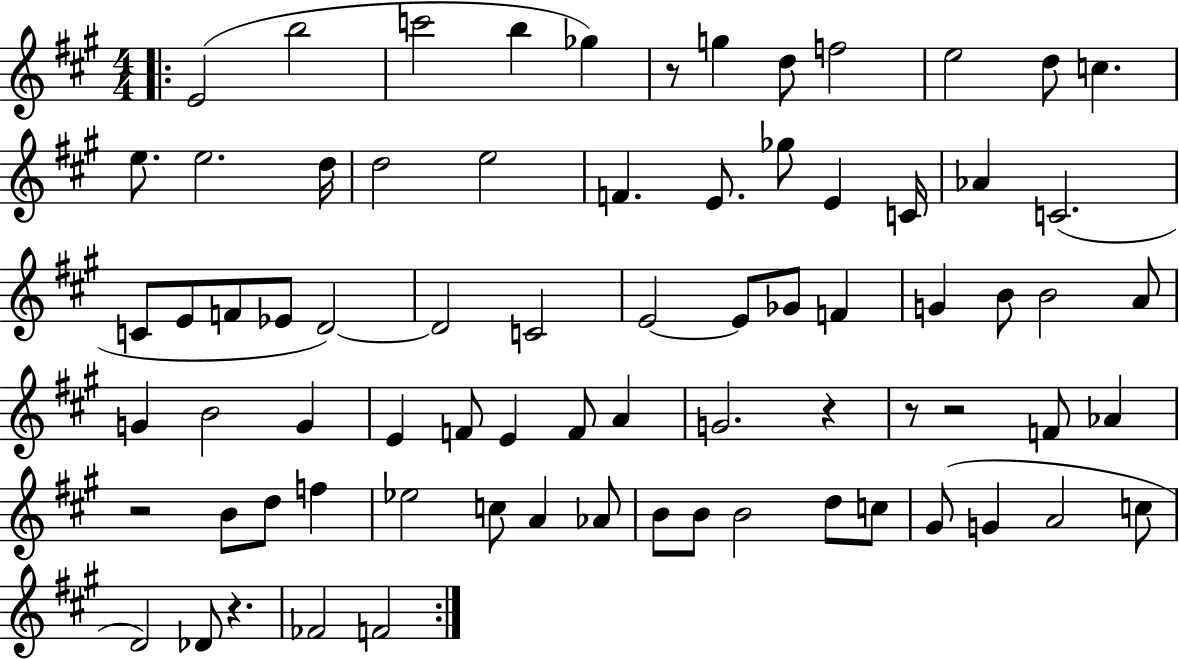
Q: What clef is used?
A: treble